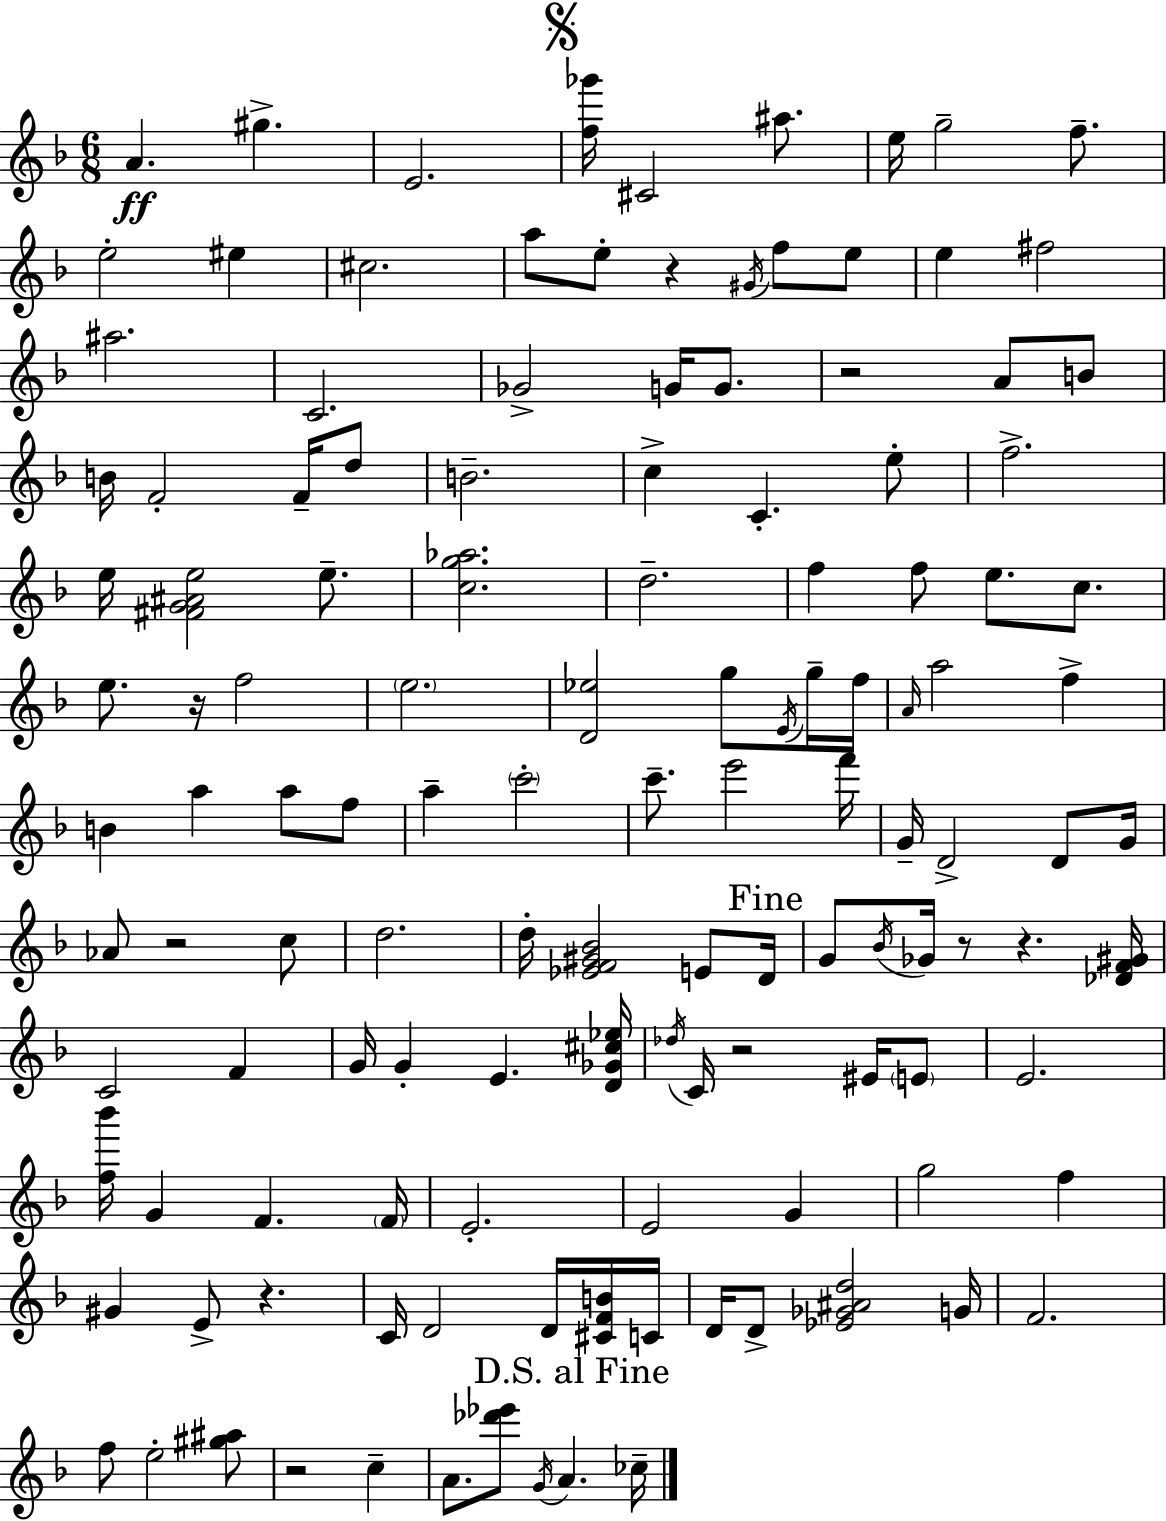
A4/q. G#5/q. E4/h. [F5,Gb6]/s C#4/h A#5/e. E5/s G5/h F5/e. E5/h E#5/q C#5/h. A5/e E5/e R/q {G#4/s} F5/e E5/e E5/q F#5/h A#5/h. C4/h. Gb4/h G4/s G4/e. R/h A4/e B4/e B4/s F4/h F4/s D5/e B4/h. C5/q C4/q. E5/e F5/h. E5/s [F#4,G4,A#4,E5]/h E5/e. [C5,G5,Ab5]/h. D5/h. F5/q F5/e E5/e. C5/e. E5/e. R/s F5/h E5/h. [D4,Eb5]/h G5/e {E4/s} G5/s F5/s {A4/s} A5/h F5/q B4/q A5/q A5/e F5/e A5/q C6/h C6/e. E6/h F6/s G4/s D4/h D4/e G4/s Ab4/e R/h C5/e D5/h. D5/s [Eb4,F4,G#4,Bb4]/h E4/e D4/s G4/e {Bb4/s} Gb4/s R/e R/q. [Db4,F4,G#4]/s C4/h F4/q G4/s G4/q E4/q. [D4,Gb4,C#5,Eb5]/s {Db5/s} C4/s R/h E#4/s E4/e E4/h. [F5,Bb6]/s G4/q F4/q. F4/s E4/h. E4/h G4/q G5/h F5/q G#4/q E4/e R/q. C4/s D4/h D4/s [C#4,F4,B4]/s C4/s D4/s D4/e [Eb4,Gb4,A#4,D5]/h G4/s F4/h. F5/e E5/h [G#5,A#5]/e R/h C5/q A4/e. [Db6,Eb6]/e {G4/s} A4/q. Cb5/s